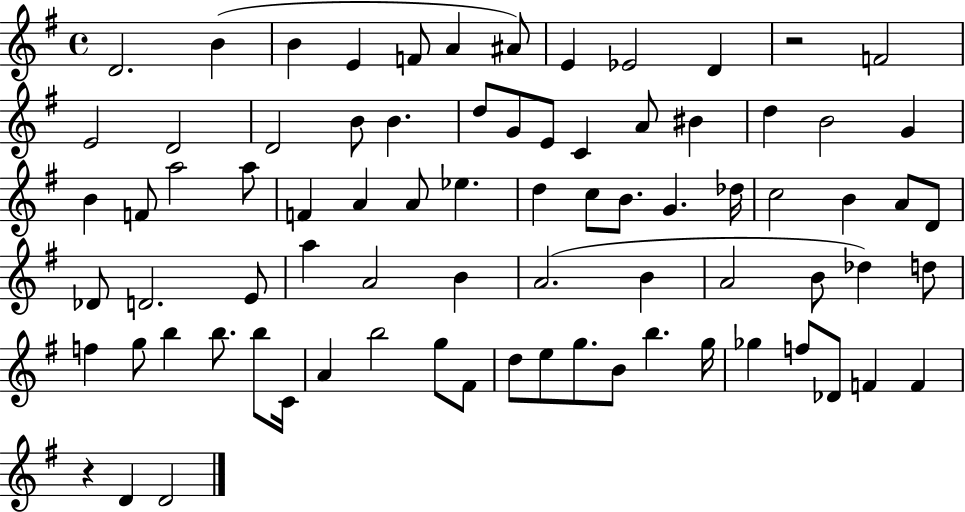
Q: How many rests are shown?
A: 2